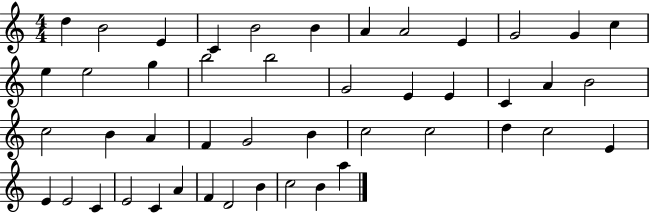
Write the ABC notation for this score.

X:1
T:
M:4/4
L:1/8
K:C
d2 B4 E2 | C2 B4 B2 | A2 A4 E2 | G4 G2 c2 |
e2 e4 g2 | b4 b4 | G4 E2 E2 | C2 A2 B4 |
c4 B2 A2 | F2 G4 B2 | c4 c4 | d2 c4 E2 |
E2 E4 C2 | E4 C2 A2 | F2 D4 B2 | c4 B2 a2 |]